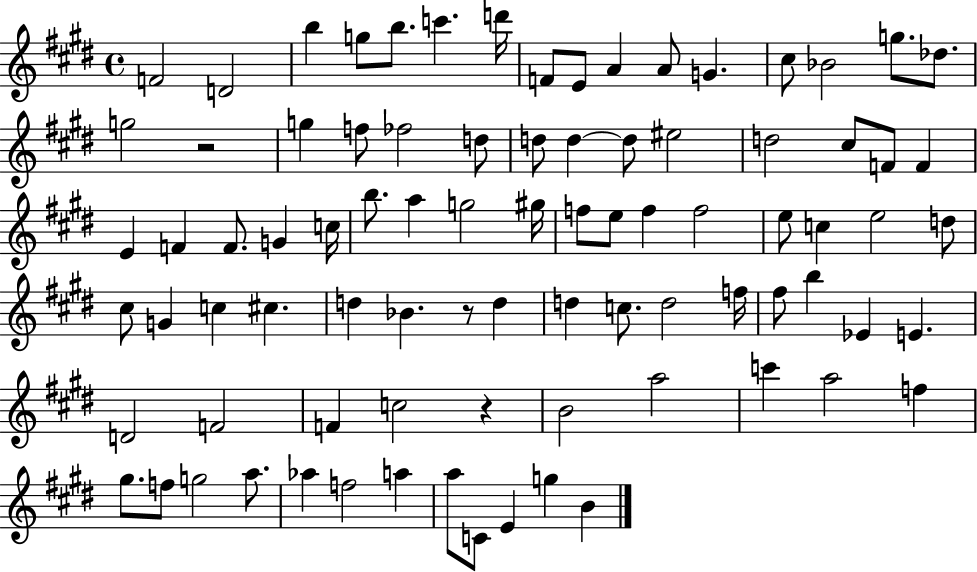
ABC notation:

X:1
T:
M:C
L:1/8
K:E
=F4 =D4 | b2 =g b3/2 =c'3 =d'/2 | =F E A2 A =G3 | c _B4 =g3/2 _d3/2 |
=g4 z4 | =g2 =f _f4 =d | =d =d2- =d ^e4 | =d4 c =F =F2 |
E2 =F2 =F3/2 =G2 =c/2 | b3/2 a2 =g4 ^g/2 | =f e =f2 =f4 | e =c2 e4 =d |
c =G2 =c2 ^c3 | =d2 _B3 z =d2 | =d2 =c3/2 =d4 =f/2 | f b2 _E2 =E3 |
=D4 =F4 | =F2 =c4 z2 | B4 a4 | =c'2 a4 =f2 |
g3/2 =f =g4 a3/2 | _a2 =f4 =a2 | a =C E2 =g2 B2 |]